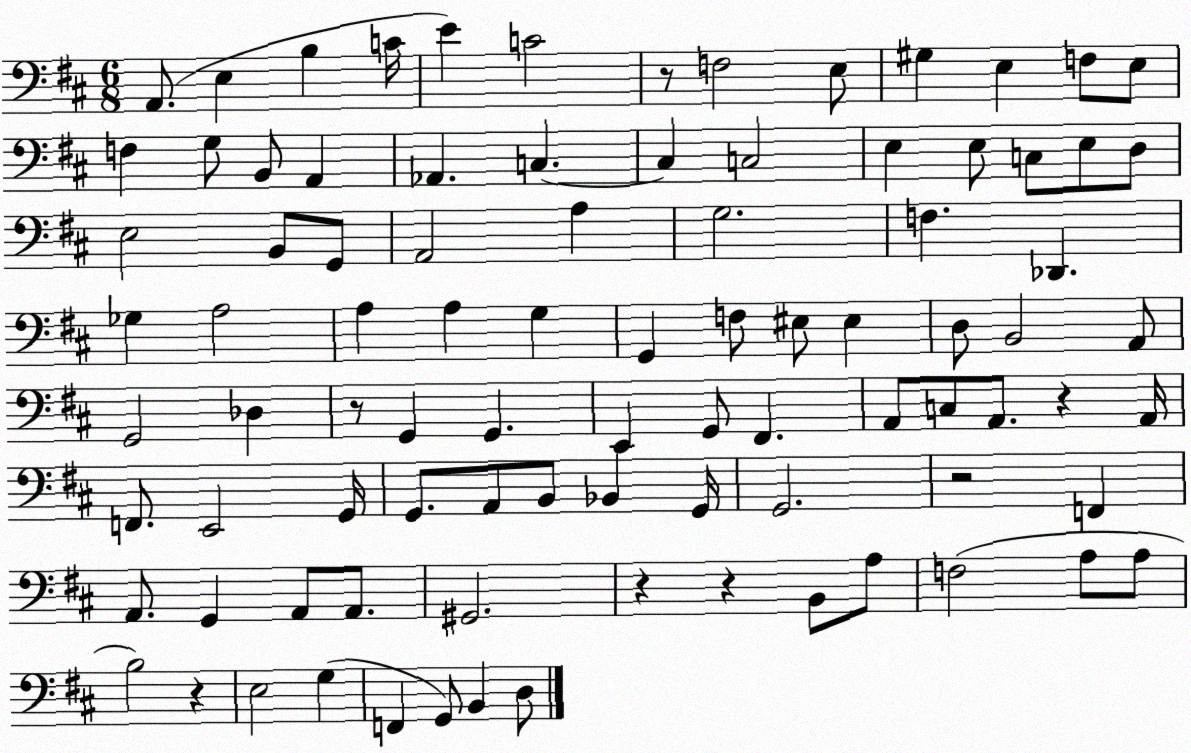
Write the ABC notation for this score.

X:1
T:
M:6/8
L:1/8
K:D clef=bass
(A,,3/2 E,2 B,2 =C/2 | E2) =C4 | z =F,4 E, | ^G,2 E,2 =F, E, |
=F,2 G, B,, A,,2 | _A,,3 =C,3- | =C,2 =C,4 | E,2 E, =C, E, D, |
E,4 B,, G,, | A,,4 A,2 | G,6 | =F,3 _D,,3 |
_G,2 A,4 | A,2 A,2 G,2 | G,,2 =F, ^E, ^E,2 | D, B,,4 A,, |
G,,4 _D,2 | z G,,2 G,,3 | E,,2 G,, F,,3 | A,, =C, A,,3/2 z2 A,,/2 |
=F,,3/2 E,,4 G,,/2 | G,,3/2 A,, B,, _B,,2 G,,/2 | G,,6 | z4 =F,,2 |
A,,3/2 G,,2 A,, A,,3/2 | ^G,,6 | z2 z2 B,, A, | (=F,4 A, A, |
B,4) z2 | E,4 (G,2 | =F,,2 G,,) B,,2 D, |]